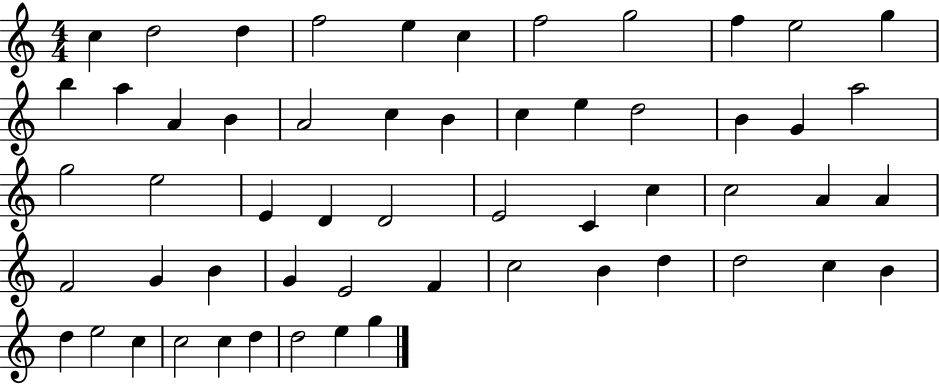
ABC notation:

X:1
T:
M:4/4
L:1/8
K:C
c2 d4 d2 | f4 e2 c2 | f4 g4 | f2 e4 g2 |
b2 a2 A2 B2 | A4 c2 B2 | c2 e2 d4 | B2 G2 a4 |
g4 e4 | E2 D2 D4 | E4 C2 c2 | c4 A2 A2 |
F4 G2 B2 | G2 E4 F2 | c4 B2 d2 | d4 c2 B2 |
d2 e4 c2 | c4 c2 d2 | d4 e2 g2 |]